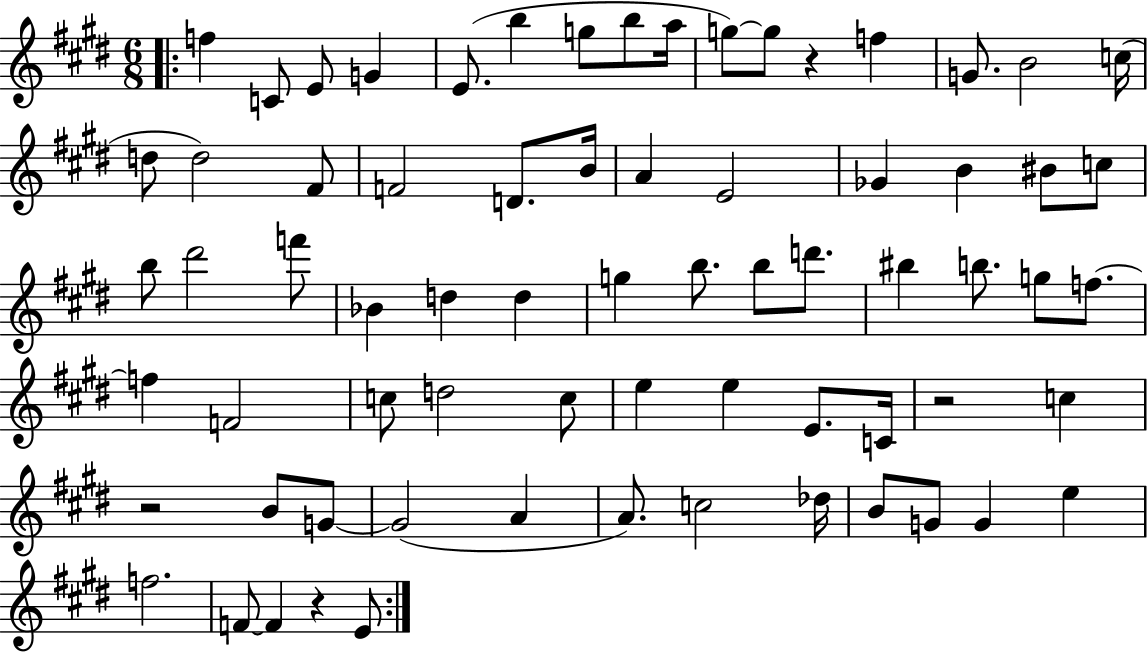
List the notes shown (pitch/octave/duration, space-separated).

F5/q C4/e E4/e G4/q E4/e. B5/q G5/e B5/e A5/s G5/e G5/e R/q F5/q G4/e. B4/h C5/s D5/e D5/h F#4/e F4/h D4/e. B4/s A4/q E4/h Gb4/q B4/q B#4/e C5/e B5/e D#6/h F6/e Bb4/q D5/q D5/q G5/q B5/e. B5/e D6/e. B#5/q B5/e. G5/e F5/e. F5/q F4/h C5/e D5/h C5/e E5/q E5/q E4/e. C4/s R/h C5/q R/h B4/e G4/e G4/h A4/q A4/e. C5/h Db5/s B4/e G4/e G4/q E5/q F5/h. F4/e F4/q R/q E4/e